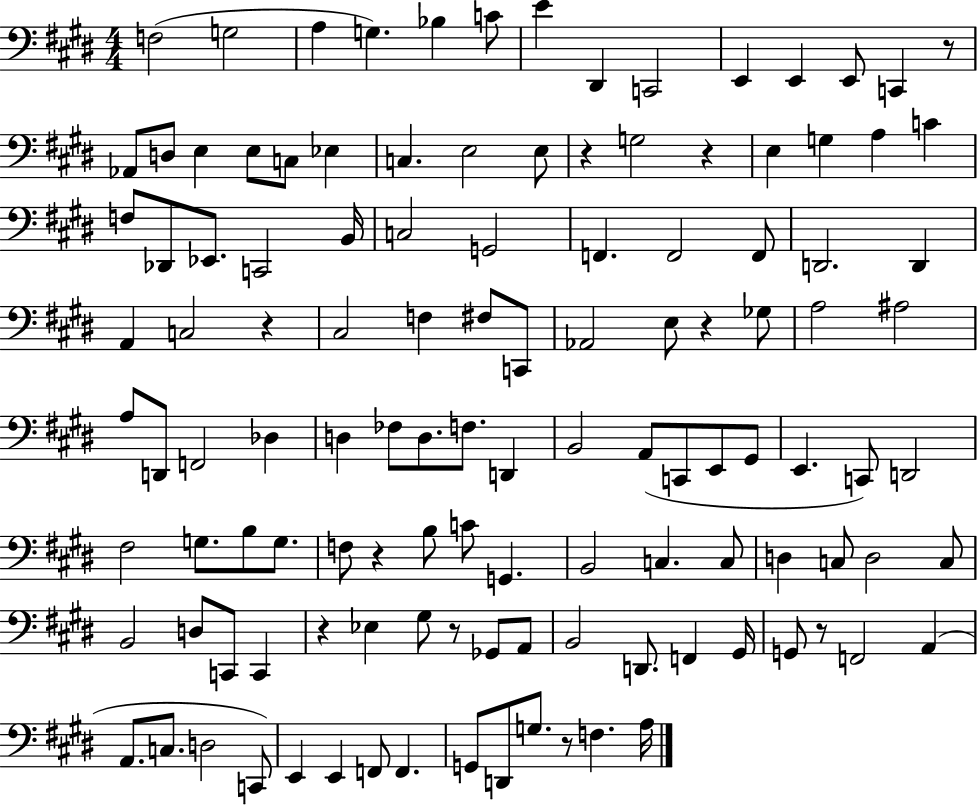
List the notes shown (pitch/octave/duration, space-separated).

F3/h G3/h A3/q G3/q. Bb3/q C4/e E4/q D#2/q C2/h E2/q E2/q E2/e C2/q R/e Ab2/e D3/e E3/q E3/e C3/e Eb3/q C3/q. E3/h E3/e R/q G3/h R/q E3/q G3/q A3/q C4/q F3/e Db2/e Eb2/e. C2/h B2/s C3/h G2/h F2/q. F2/h F2/e D2/h. D2/q A2/q C3/h R/q C#3/h F3/q F#3/e C2/e Ab2/h E3/e R/q Gb3/e A3/h A#3/h A3/e D2/e F2/h Db3/q D3/q Fb3/e D3/e. F3/e. D2/q B2/h A2/e C2/e E2/e G#2/e E2/q. C2/e D2/h F#3/h G3/e. B3/e G3/e. F3/e R/q B3/e C4/e G2/q. B2/h C3/q. C3/e D3/q C3/e D3/h C3/e B2/h D3/e C2/e C2/q R/q Eb3/q G#3/e R/e Gb2/e A2/e B2/h D2/e. F2/q G#2/s G2/e R/e F2/h A2/q A2/e. C3/e. D3/h C2/e E2/q E2/q F2/e F2/q. G2/e D2/e G3/e. R/e F3/q. A3/s